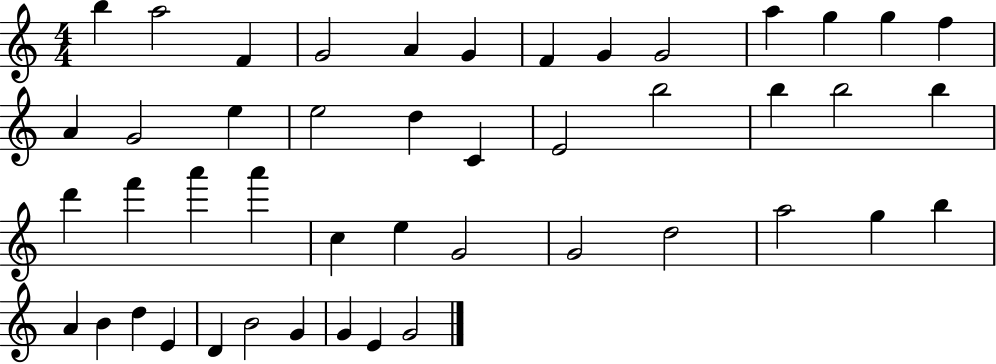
X:1
T:
M:4/4
L:1/8
K:C
b2 a4 F2 | G4 A2 G2 | F2 G2 G4 | a2 g2 g2 f2 |
A2 G4 e2 | e4 d2 C2 | E4 b4 | b2 b4 b2 |
d'2 f'2 a'2 a'2 | c2 e2 G4 | G4 d4 | a4 g2 b2 |
A2 B2 d2 E2 | D2 B4 G2 | G2 E2 G4 |]